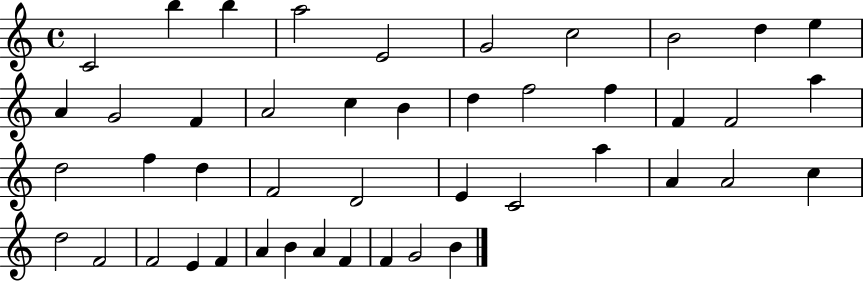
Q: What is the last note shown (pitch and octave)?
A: B4